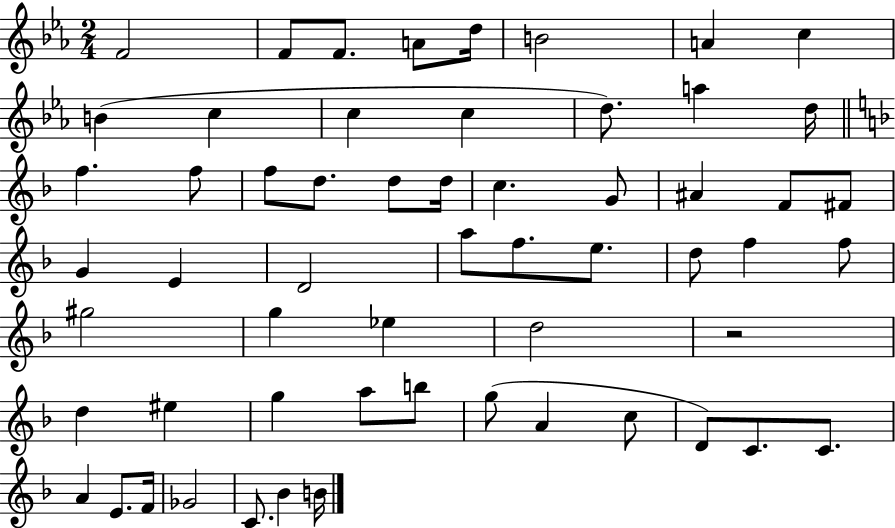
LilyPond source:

{
  \clef treble
  \numericTimeSignature
  \time 2/4
  \key ees \major
  f'2 | f'8 f'8. a'8 d''16 | b'2 | a'4 c''4 | \break b'4( c''4 | c''4 c''4 | d''8.) a''4 d''16 | \bar "||" \break \key d \minor f''4. f''8 | f''8 d''8. d''8 d''16 | c''4. g'8 | ais'4 f'8 fis'8 | \break g'4 e'4 | d'2 | a''8 f''8. e''8. | d''8 f''4 f''8 | \break gis''2 | g''4 ees''4 | d''2 | r2 | \break d''4 eis''4 | g''4 a''8 b''8 | g''8( a'4 c''8 | d'8) c'8. c'8. | \break a'4 e'8. f'16 | ges'2 | c'8. bes'4 b'16 | \bar "|."
}